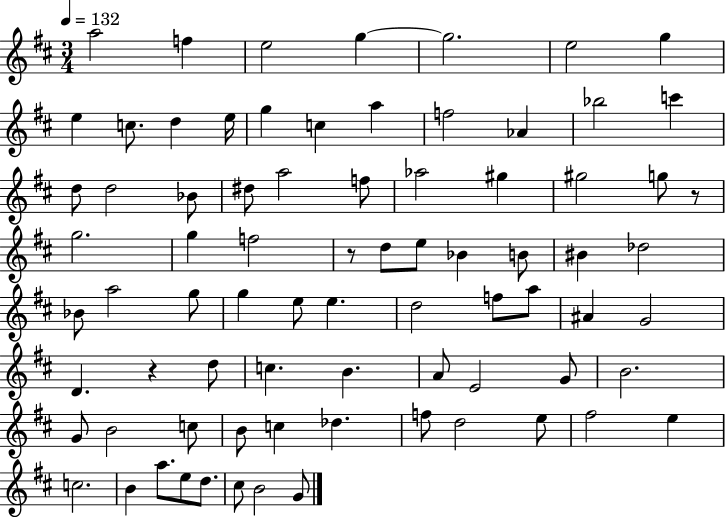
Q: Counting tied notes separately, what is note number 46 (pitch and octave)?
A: A5